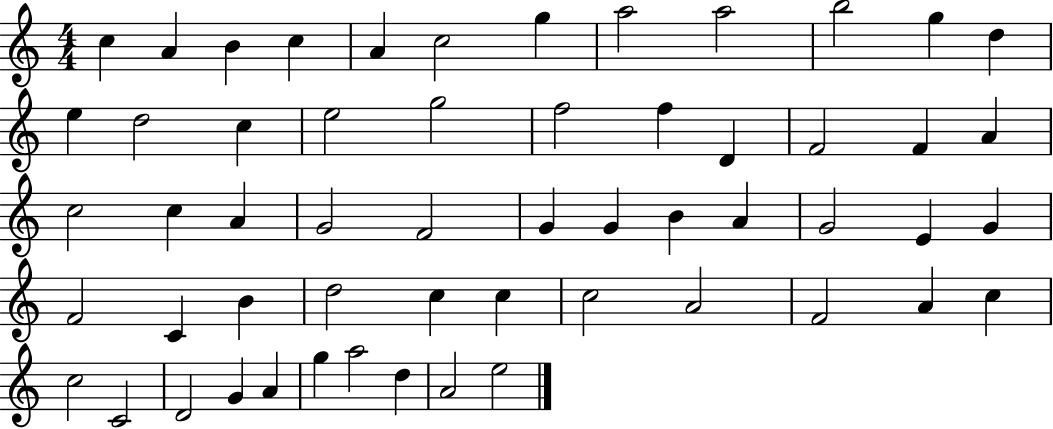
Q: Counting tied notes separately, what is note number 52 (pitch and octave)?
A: G5